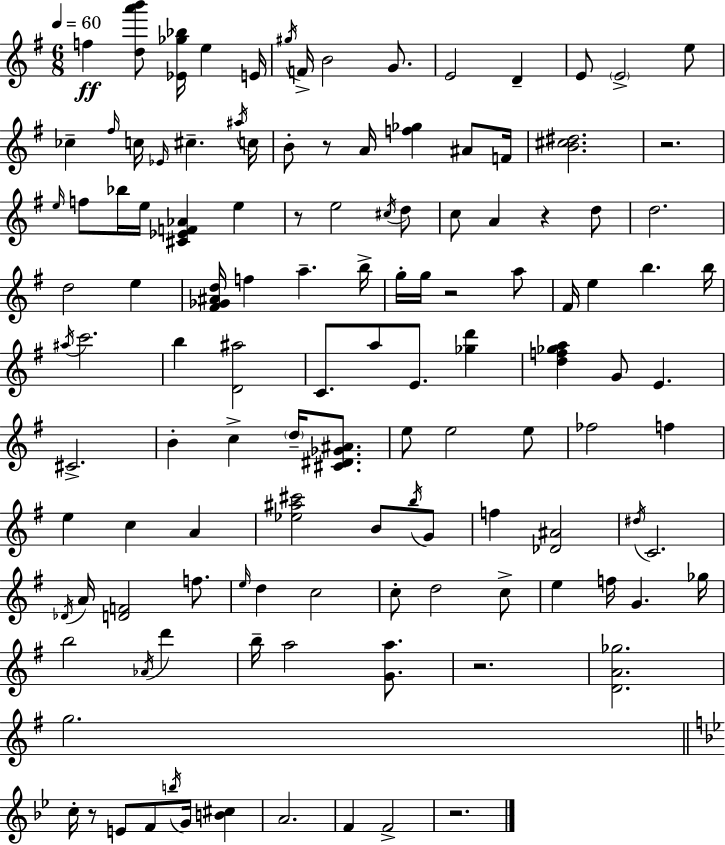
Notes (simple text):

F5/q [D5,A6,B6]/e [Eb4,Gb5,Bb5]/s E5/q E4/s {G#5/s} F4/s B4/h G4/e. E4/h D4/q E4/e E4/h E5/e Cb5/q {F#5/s} C5/s {Eb4/s} C#5/q. {A#5/s} C5/s B4/e R/e A4/s [F5,Gb5]/q A#4/e F4/s [B4,C#5,D#5]/h. R/h. {E5/s} F5/e Bb5/s E5/s [C#4,Eb4,F4,Ab4]/q E5/q R/e E5/h {C#5/s} D5/e C5/e A4/q R/q D5/e D5/h. D5/h E5/q [F#4,Gb4,A#4,D5]/s F5/q A5/q. B5/s G5/s G5/s R/h A5/e F#4/s E5/q B5/q. B5/s {A#5/s} C6/h. B5/q [D4,A#5]/h C4/e. A5/e E4/e. [Gb5,D6]/q [D5,F5,Gb5,A5]/q G4/e E4/q. C#4/h. B4/q C5/q D5/s [C#4,D#4,Gb4,A#4]/e. E5/e E5/h E5/e Fb5/h F5/q E5/q C5/q A4/q [Eb5,A#5,C#6]/h B4/e {B5/s} G4/e F5/q [Db4,A#4]/h {D#5/s} C4/h. {Db4/s} A4/s [D4,F4]/h F5/e. {E5/s} D5/q C5/h C5/e D5/h C5/e E5/q F5/s G4/q. Gb5/s B5/h {Ab4/s} D6/q B5/s A5/h [G4,A5]/e. R/h. [D4,A4,Gb5]/h. G5/h. C5/s R/e E4/e F4/e {B5/s} G4/s [B4,C#5]/q A4/h. F4/q F4/h R/h.